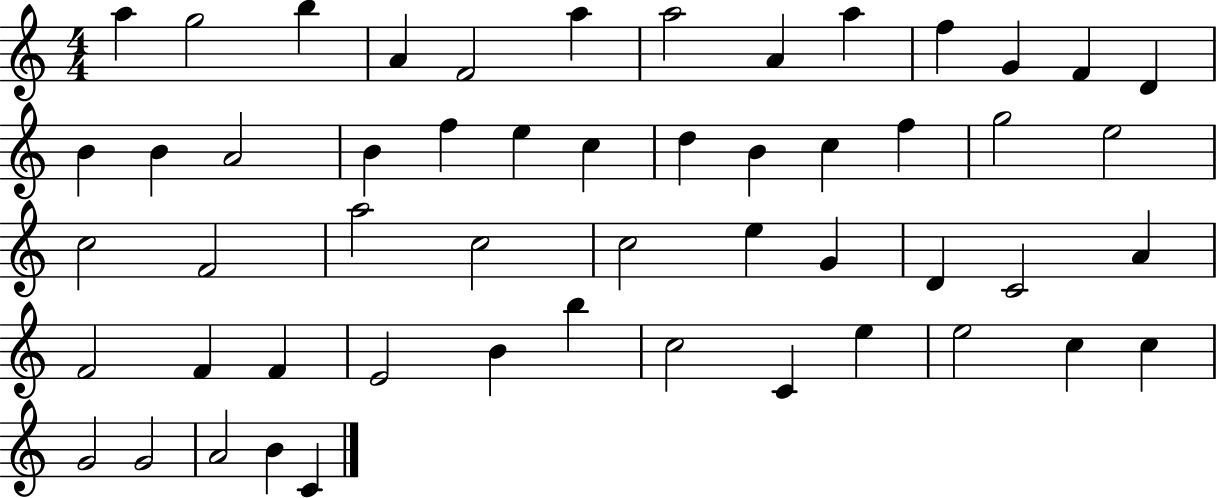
A5/q G5/h B5/q A4/q F4/h A5/q A5/h A4/q A5/q F5/q G4/q F4/q D4/q B4/q B4/q A4/h B4/q F5/q E5/q C5/q D5/q B4/q C5/q F5/q G5/h E5/h C5/h F4/h A5/h C5/h C5/h E5/q G4/q D4/q C4/h A4/q F4/h F4/q F4/q E4/h B4/q B5/q C5/h C4/q E5/q E5/h C5/q C5/q G4/h G4/h A4/h B4/q C4/q